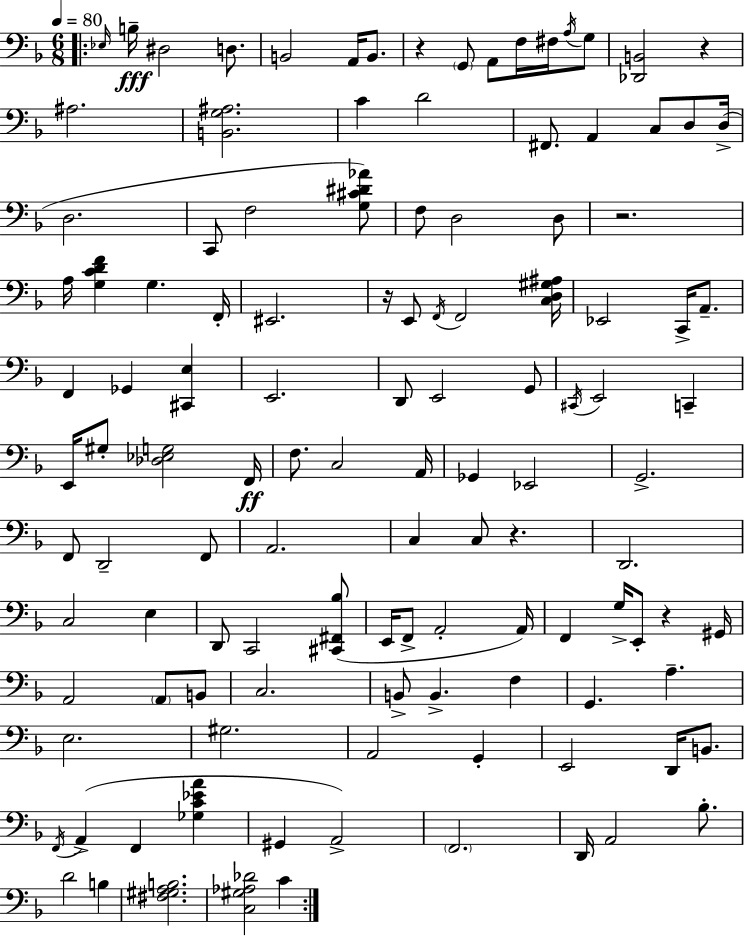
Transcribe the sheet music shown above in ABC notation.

X:1
T:
M:6/8
L:1/8
Q:1/4=80
K:Dm clef=bass
|: {_E,/2} !fff!!tenuto!=B,/2 ^D,4 =D,3/2 | =B,,4 A,,/2 =B,,3/2 | z2 G,, A,, F,/2 ^F,/2 {/A,/2} G, | [_D,,=B,,]4 z2 |
^A,6 | [=B,,G,^A,]6 | C2 D4 | ^F,,3/2 A,,2 C, D, (!accent!D,/2 |
D,6 | C,, F,4 [G,^C^D_A]) | F, D,4 D, | z6 |
A,/2 [G,CDF]2 G,3 .F,,/2 | ^E,,6 | z/2 E,, {/F,,/2} F,,4 [C,D,^G,^A,]/2 | _E,,4 !accent!C,,/2 !tenuto!A,,3/2 |
F,,2 _G,,2 [^C,,E,]2 | E,,6 | D,, E,,4 G,, | {/^C,,/2} E,,4 !tenuto!=C,,2 |
E,,/2 .^G, [_D,_E,=G,]4 !ff!F,,/2 | F,3/2 C,4 A,,/2 | _G,,2 _E,,4 | !accent!G,,6 |
F,, !tenuto!D,,4 F,, | A,,6 | C,2 C, z3 | D,,6 |
C,4 E,2 | D,, C,,4 ([^C,,^F,,B,] | E,,/2 !accent!F,, .A,,4 A,,/2) | F,,2 !accent!G,/2 .E,, z2 ^G,,/2 |
A,,4 A,, =B,, | C,6 | !accent!=B,, !accent!=B,,3 F,2 | G,,3 !tenuto!A,3 |
E,6 | ^G,6 | A,,4 .G,,2 | E,,4 D,,/2 =B,,3/2 |
{/F,,/2} (!accent!A,,2 F,,2 [_G,C_EA]2 | ^G,,2 !accent!A,,4) | F,,6 | D,,/2 A,,4 .B,3/2 |
D4 =B,2 | [^F,^G,A,=B,]6 | [C,^G,_A,_D]4 C2 :|